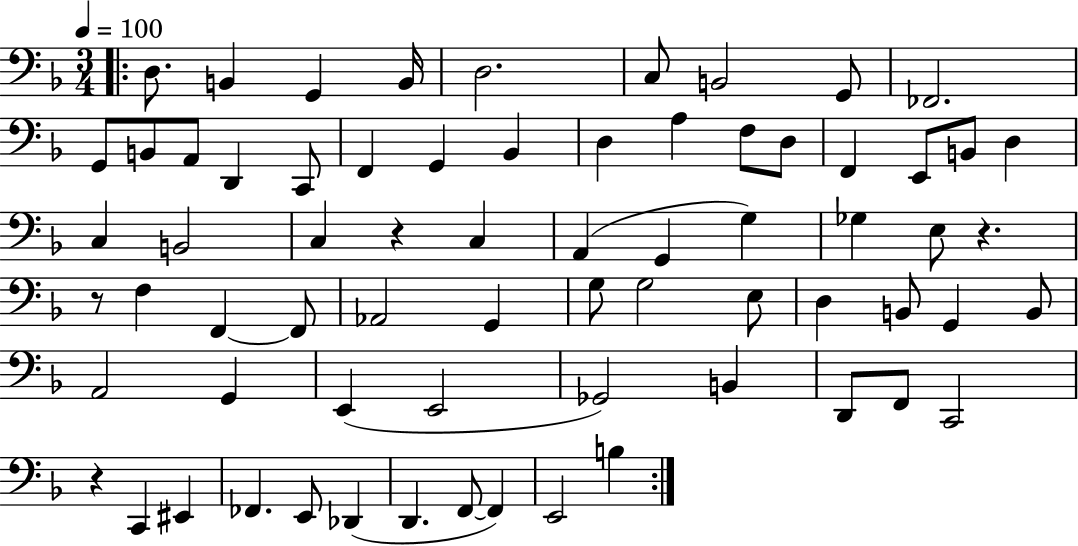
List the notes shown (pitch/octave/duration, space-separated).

D3/e. B2/q G2/q B2/s D3/h. C3/e B2/h G2/e Fb2/h. G2/e B2/e A2/e D2/q C2/e F2/q G2/q Bb2/q D3/q A3/q F3/e D3/e F2/q E2/e B2/e D3/q C3/q B2/h C3/q R/q C3/q A2/q G2/q G3/q Gb3/q E3/e R/q. R/e F3/q F2/q F2/e Ab2/h G2/q G3/e G3/h E3/e D3/q B2/e G2/q B2/e A2/h G2/q E2/q E2/h Gb2/h B2/q D2/e F2/e C2/h R/q C2/q E#2/q Fb2/q. E2/e Db2/q D2/q. F2/e F2/q E2/h B3/q